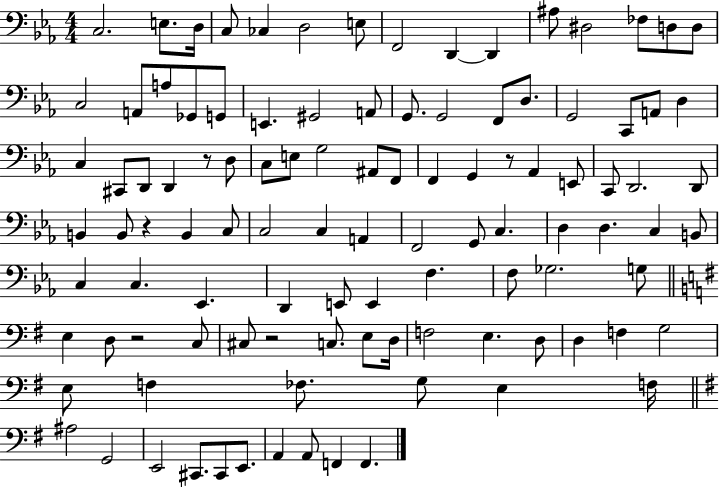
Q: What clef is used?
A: bass